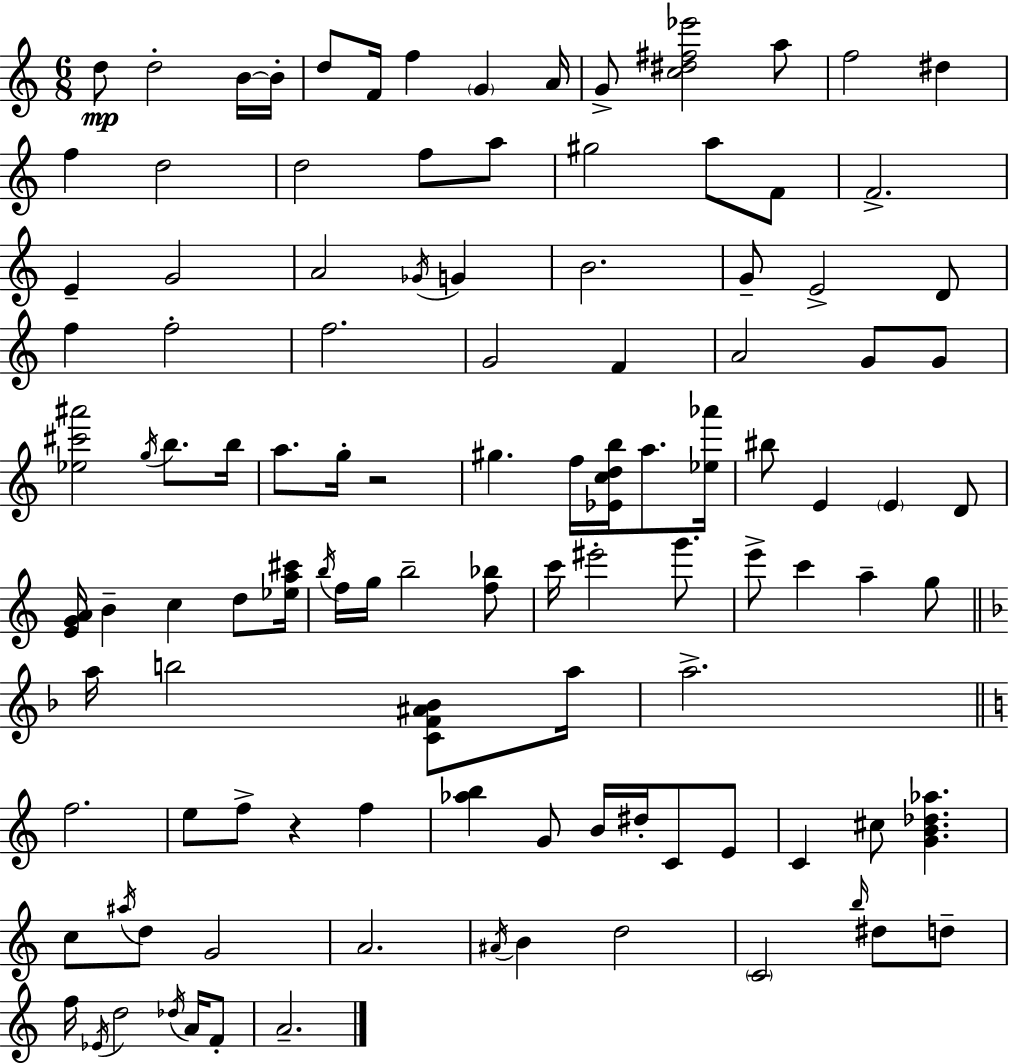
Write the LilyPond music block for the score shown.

{
  \clef treble
  \numericTimeSignature
  \time 6/8
  \key a \minor
  d''8\mp d''2-. b'16~ b'16-. | d''8 f'16 f''4 \parenthesize g'4 a'16 | g'8-> <c'' dis'' fis'' ees'''>2 a''8 | f''2 dis''4 | \break f''4 d''2 | d''2 f''8 a''8 | gis''2 a''8 f'8 | f'2.-> | \break e'4-- g'2 | a'2 \acciaccatura { ges'16 } g'4 | b'2. | g'8-- e'2-> d'8 | \break f''4 f''2-. | f''2. | g'2 f'4 | a'2 g'8 g'8 | \break <ees'' cis''' ais'''>2 \acciaccatura { g''16 } b''8. b''16 | a''8. g''16-. r2 | gis''4. f''16 <ees' c'' d'' b''>16 a''8. <ees'' aes'''>16 | bis''8 e'4 \parenthesize e'4 d'8 | \break <e' g' a'>16 b'4-- c''4 d''8 <ees'' a'' cis'''>16 | \acciaccatura { b''16 } f''16 g''16 b''2-- <f'' bes''>8 | c'''16 eis'''2-. g'''8. | e'''8-> c'''4 a''4-- g''8 | \break \bar "||" \break \key f \major a''16 b''2 <c' f' ais' bes'>8 a''16 | a''2.-> | \bar "||" \break \key a \minor f''2. | e''8 f''8-> r4 f''4 | <aes'' b''>4 g'8 b'16 dis''16-. c'8 e'8 | c'4 cis''8 <g' b' des'' aes''>4. | \break c''8 \acciaccatura { ais''16 } d''8 g'2 | a'2. | \acciaccatura { ais'16 } b'4 d''2 | \parenthesize c'2 \grace { b''16 } dis''8 d''8-- | \break f''16 \acciaccatura { ees'16 } d''2 \acciaccatura { des''16 } a'16 f'8-. | a'2.-- | \bar "|."
}